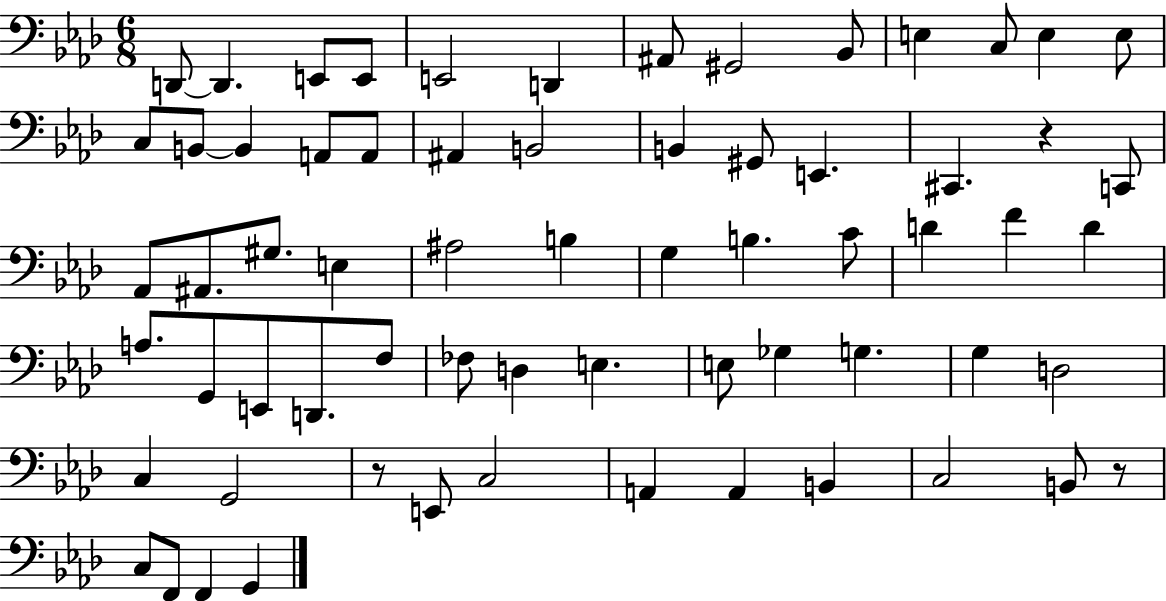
X:1
T:
M:6/8
L:1/8
K:Ab clef=bass
=D,,- =D,,3 =E,, =E,, | =E,,4 =D,,2 | ^A,, ^G,,4 B,, | =E,2 C, =E,2 =E, |
C, =B,,- =B,,2 =A,, =A,, | ^A,,2 =B,,4 | =B,,2 ^G,, =E,,3 | ^C,,3 z2 =C,, |
A,, ^A,,3/2 ^G,3/2 =E,2 | ^A,4 =B,2 | G,2 =B,3 C | =D2 F2 =D2 |
=A,3/2 G,, =E,, =D,,3/2 F, | _F, =D,2 =E,3 | =E, _G,2 =G,3 | G,2 =D,4 |
C,2 G,,4 | z =E,, C,4 | =A,,2 =A,,2 =B,,2 | C,4 =B,, z |
C, F,, F,,2 G,,2 |]